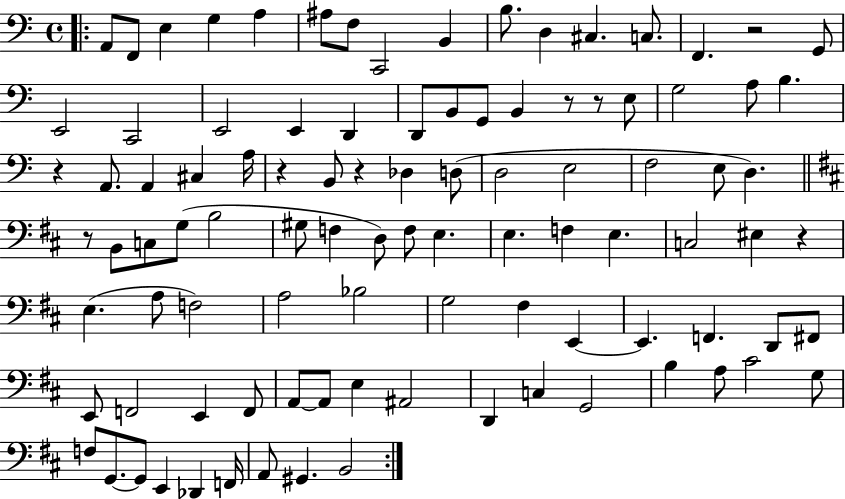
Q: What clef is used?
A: bass